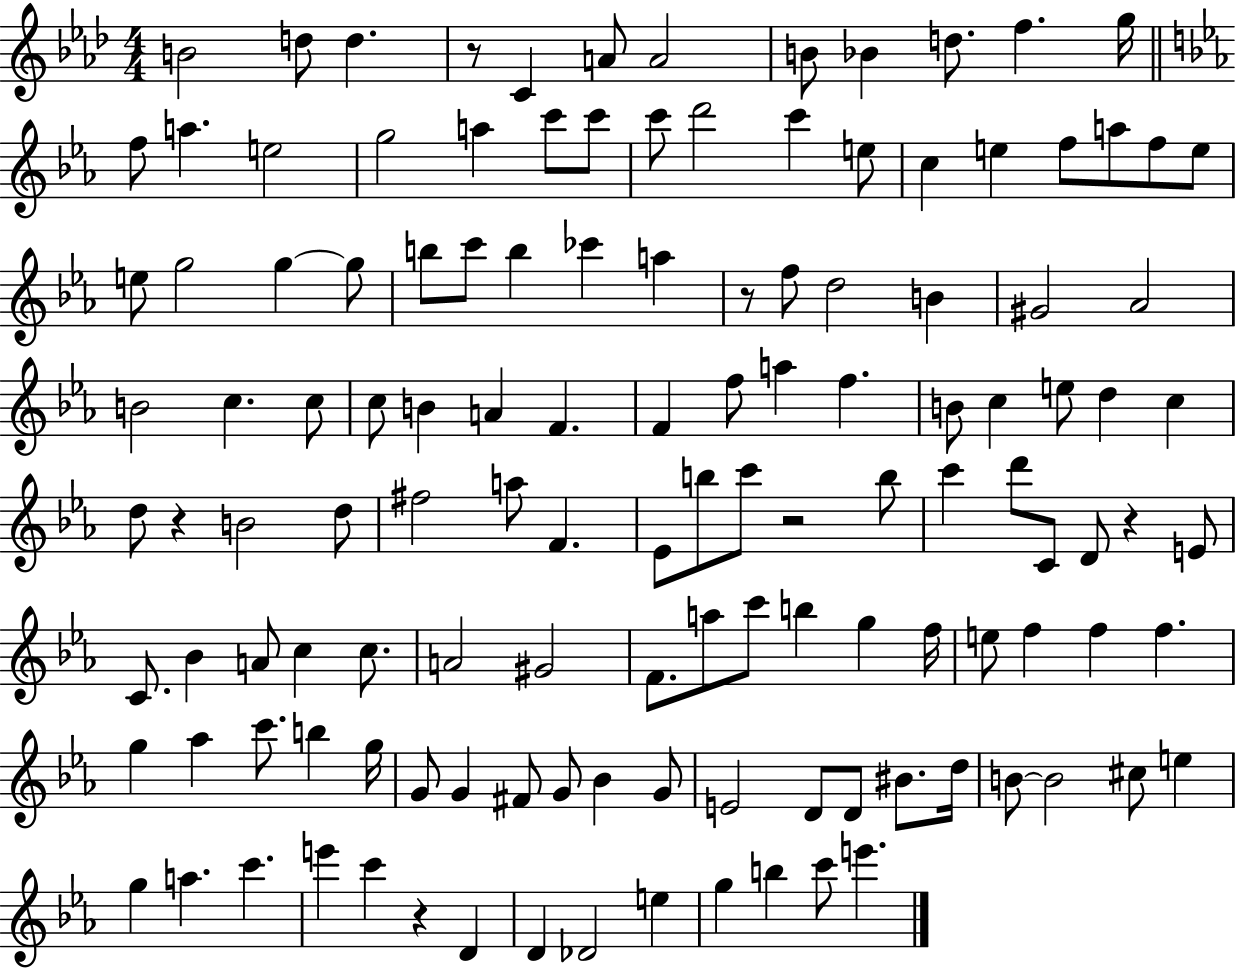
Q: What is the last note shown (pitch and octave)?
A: E6